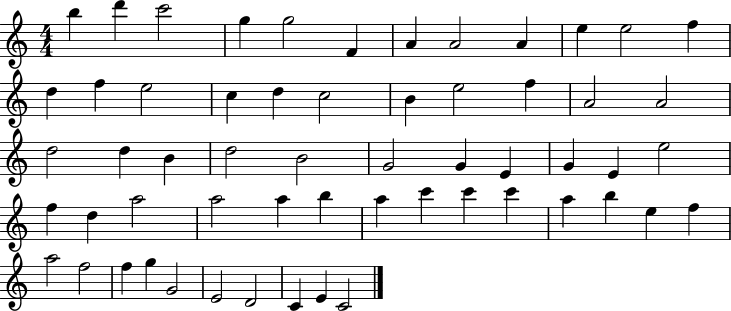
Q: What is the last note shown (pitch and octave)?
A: C4